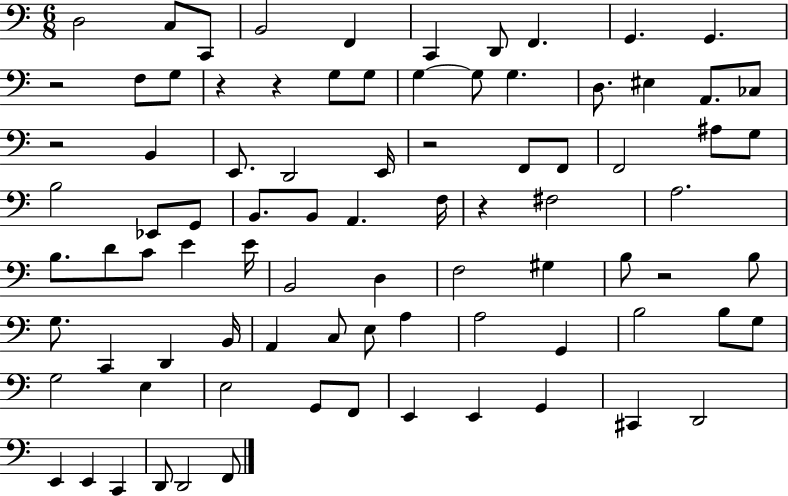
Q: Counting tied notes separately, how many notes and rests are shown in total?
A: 86